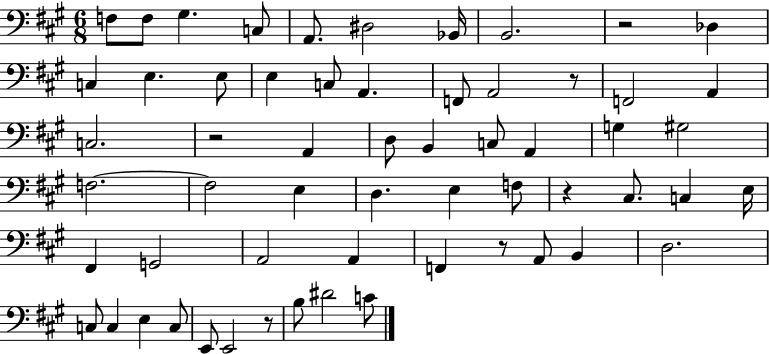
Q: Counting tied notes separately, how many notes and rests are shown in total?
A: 59